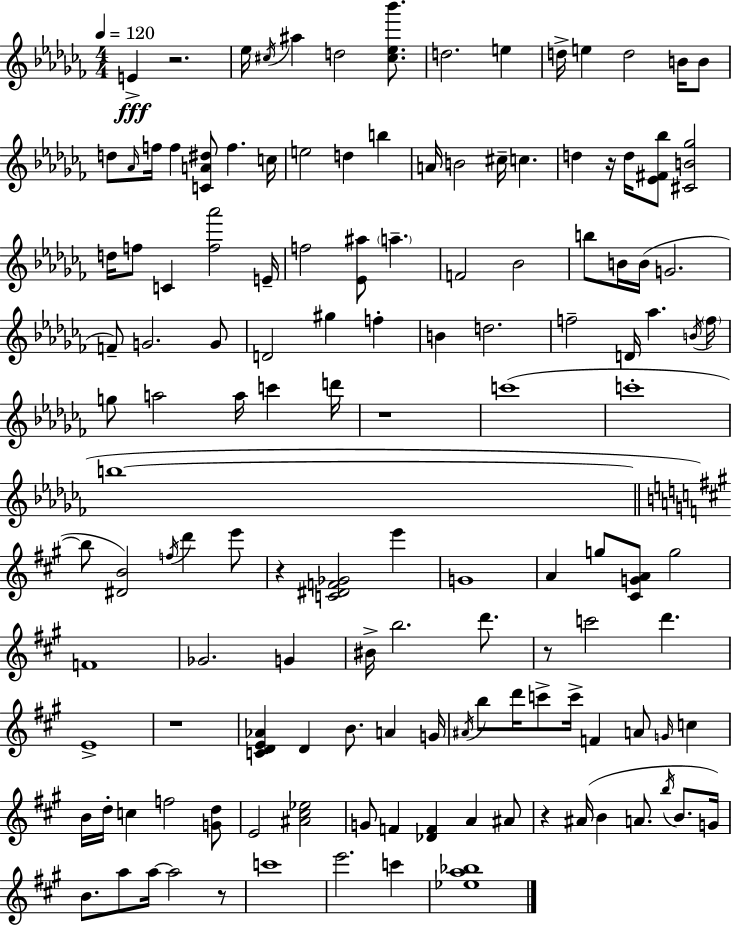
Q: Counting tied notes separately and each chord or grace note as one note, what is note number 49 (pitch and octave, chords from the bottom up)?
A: D4